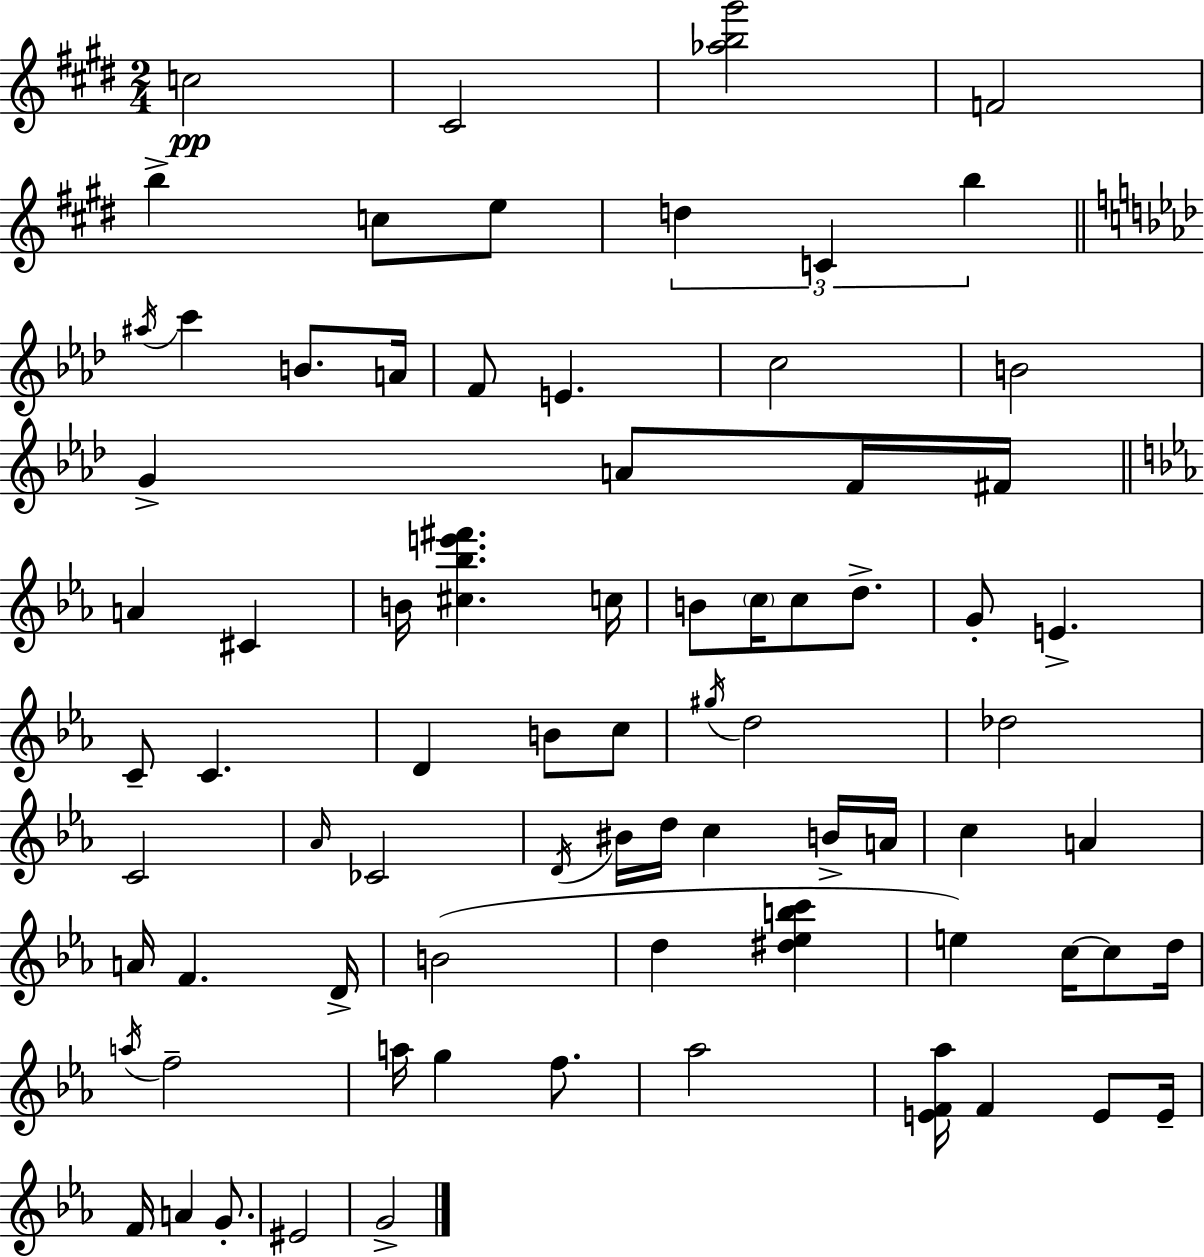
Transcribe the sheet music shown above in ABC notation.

X:1
T:
M:2/4
L:1/8
K:E
!pp!=c4 | C4 | [_abg']4 | =F4 |
!accent!b2 =c e | (3=d2 =C2 b2 ||
K:Ab
{/^a/2} c'2 =B3/2 =A/2 | F =E3 | c4 | =B4 |
!accent!G2 =A F/2 ^F/2 ||
K:Eb
=A2 ^C2 | =B/2 [^c_b=e'^f']3 =c/2 | =B c/2 c !accent!d3/2 | .G !accent!=E3 |
!tenuto!C C3 | D2 =B c | {/^g/2} d4 | _d4 |
C4 | {A/2} _C4 | {/D/2} ^B/2 d/2 c2 !accent!=B/2 =A/2 | c2 =A2 |
=A/2 F3 !accent!D/2 | (=B4 | d2 [^de=bc']2 | =e2) c/2- c d/2 |
{/=a/2} !tenuto!f4 | =a/2 g2 f3/2 | a4 | [=EFa]/2 F2 =E !tenuto!=E/2 |
F/2 =A2 .G3/2 | ^E4 | !accent!G4 |]